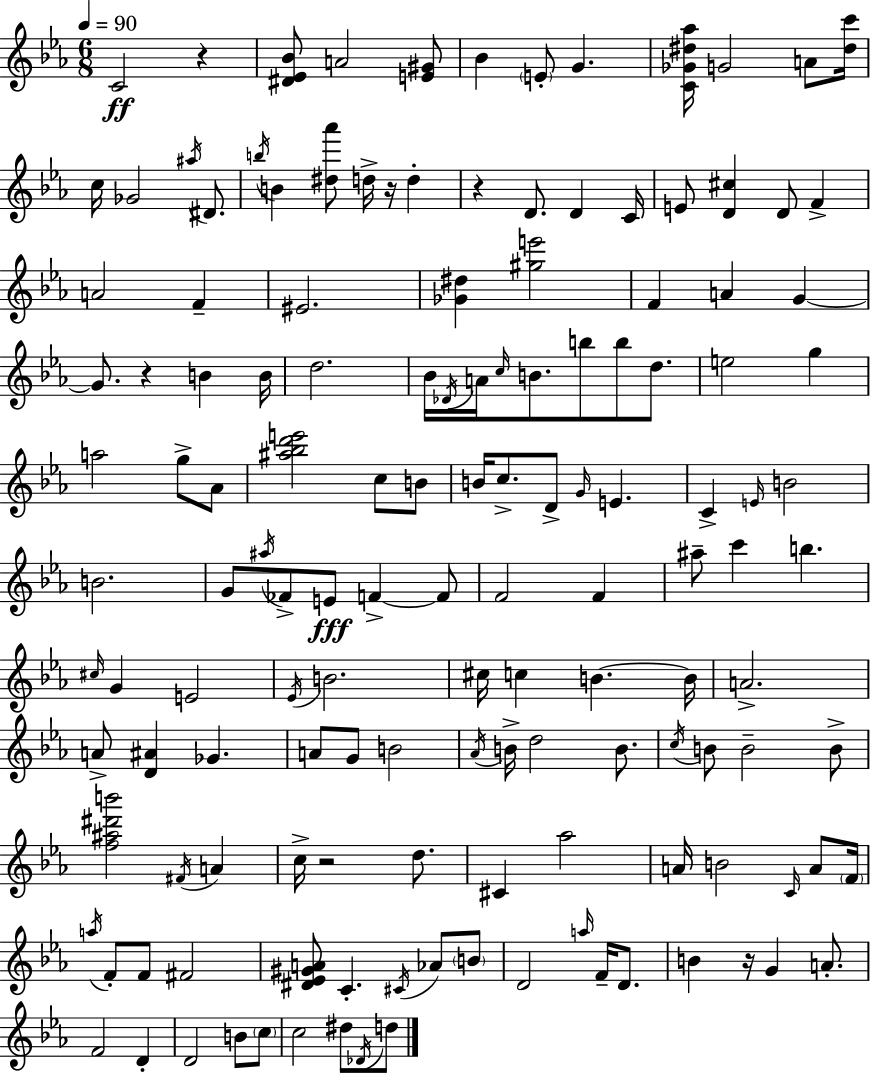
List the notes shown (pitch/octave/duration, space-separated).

C4/h R/q [D#4,Eb4,Bb4]/e A4/h [E4,G#4]/e Bb4/q E4/e G4/q. [C4,Gb4,D#5,Ab5]/s G4/h A4/e [D#5,C6]/s C5/s Gb4/h {A#5/s} D#4/e. {B5/s} B4/q [D#5,Ab6]/e D5/s R/s D5/q R/q D4/e. D4/q C4/s E4/e [D4,C#5]/q D4/e F4/q A4/h F4/q E#4/h. [Gb4,D#5]/q [G#5,E6]/h F4/q A4/q G4/q G4/e. R/q B4/q B4/s D5/h. Bb4/s {Db4/s} A4/s {C5/s} B4/e. B5/e B5/e D5/e. E5/h G5/q A5/h G5/e Ab4/e [A#5,Bb5,D6,E6]/h C5/e B4/e B4/s C5/e. D4/e {G4/s} E4/q. C4/q {E4/s} B4/h B4/h. G4/e {A#5/s} Fb4/e E4/e F4/q F4/e F4/h F4/q A#5/e C6/q B5/q. {C#5/s} G4/q E4/h {Eb4/s} B4/h. C#5/s C5/q B4/q. B4/s A4/h. A4/e [D4,A#4]/q Gb4/q. A4/e G4/e B4/h {Ab4/s} B4/s D5/h B4/e. {C5/s} B4/e B4/h B4/e [F5,A#5,D#6,B6]/h {F#4/s} A4/q C5/s R/h D5/e. C#4/q Ab5/h A4/s B4/h {C4/s} A4/e F4/s {A5/s} F4/e F4/e F#4/h [D#4,Eb4,G#4,A4]/e C4/q. {C#4/s} Ab4/e B4/e D4/h {A5/s} F4/s D4/e. B4/q R/s G4/q A4/e. F4/h D4/q D4/h B4/e C5/e C5/h D#5/e {Db4/s} D5/e